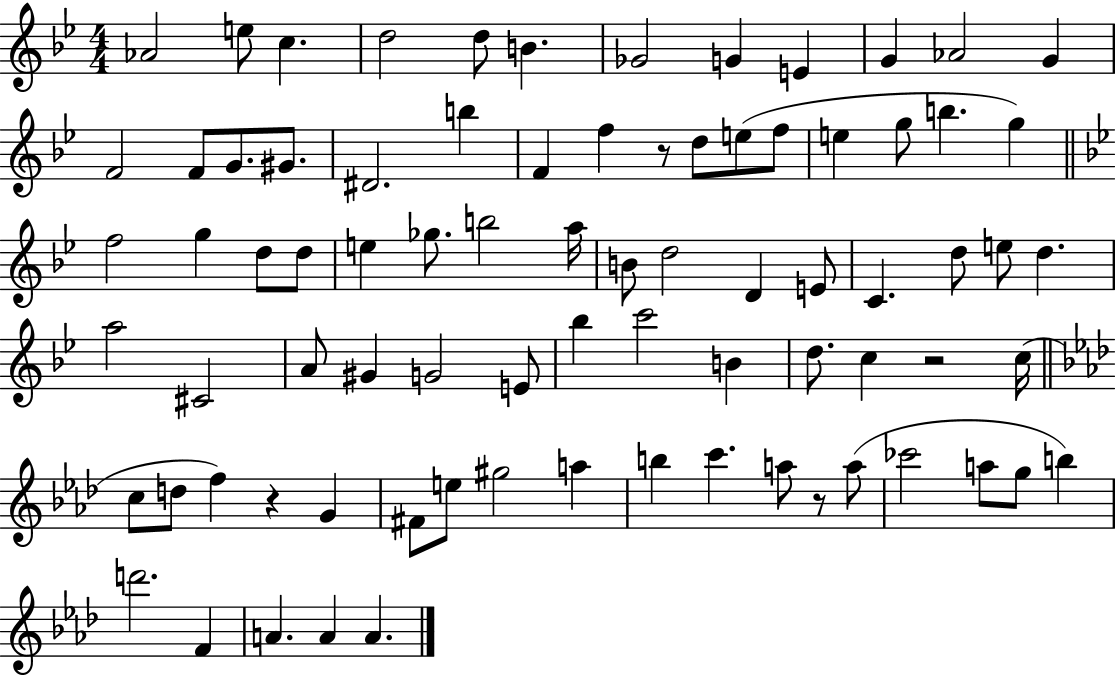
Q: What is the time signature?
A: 4/4